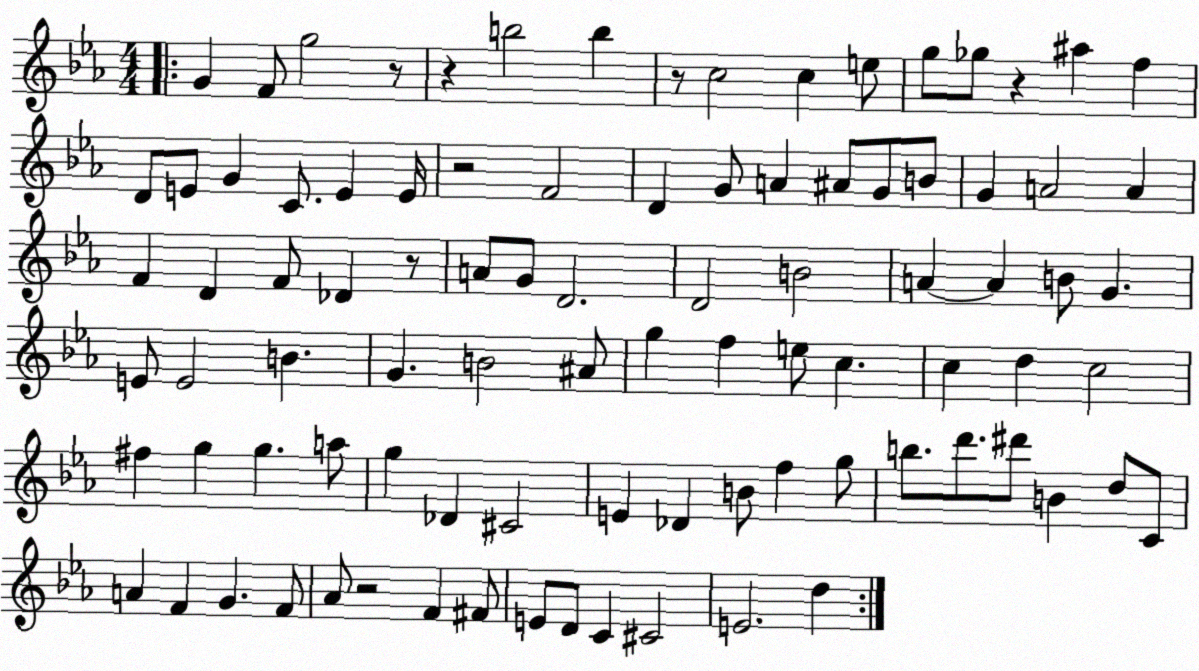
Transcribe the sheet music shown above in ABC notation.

X:1
T:
M:4/4
L:1/8
K:Eb
|: G2 F g4 z | z2 =b4 =b2 | z c4 c2 =e | g _g z2 ^a2 f2 |
D =E G2 C3/2 =E2 =E/2 | z4 F4 | D2 G =A2 ^A G =B | G2 =A4 =A2 |
F2 D2 F _D2 z | =A G D6 | D4 =B4 | =A2- =A2 =B G3 |
=E =E4 =B3 | G3 =B4 ^A | g2 f2 =e c3 | c2 d2 c4 |
^f2 g2 g3 =a | g2 _D2 ^C4 | =E2 _D2 =B f2 g | =b3/2 d'3/2 ^d' =B2 =d C |
=A2 F2 G3 F | A z4 F2 ^F | =E D C2 ^C4 | =E6 d2 :|